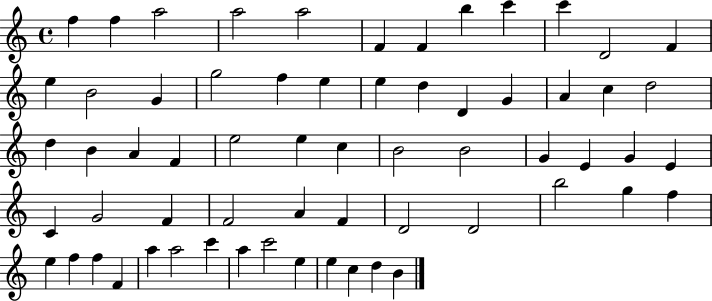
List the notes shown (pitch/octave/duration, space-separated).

F5/q F5/q A5/h A5/h A5/h F4/q F4/q B5/q C6/q C6/q D4/h F4/q E5/q B4/h G4/q G5/h F5/q E5/q E5/q D5/q D4/q G4/q A4/q C5/q D5/h D5/q B4/q A4/q F4/q E5/h E5/q C5/q B4/h B4/h G4/q E4/q G4/q E4/q C4/q G4/h F4/q F4/h A4/q F4/q D4/h D4/h B5/h G5/q F5/q E5/q F5/q F5/q F4/q A5/q A5/h C6/q A5/q C6/h E5/q E5/q C5/q D5/q B4/q